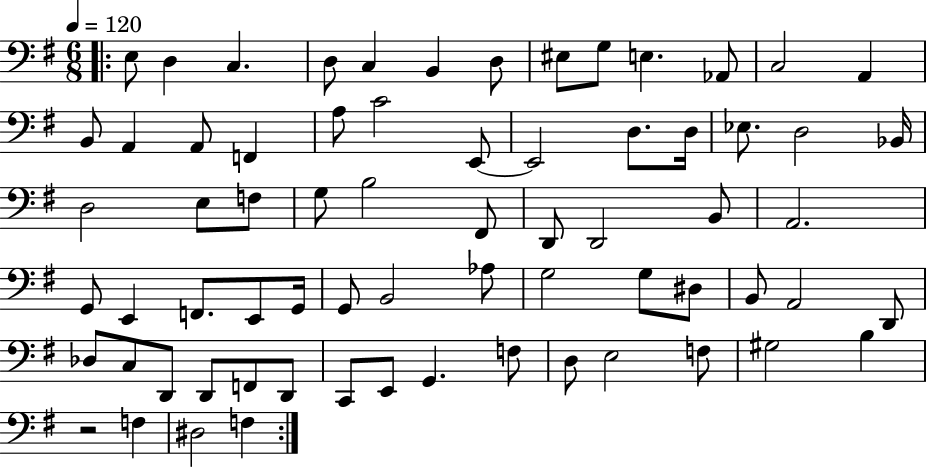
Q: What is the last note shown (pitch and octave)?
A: F3